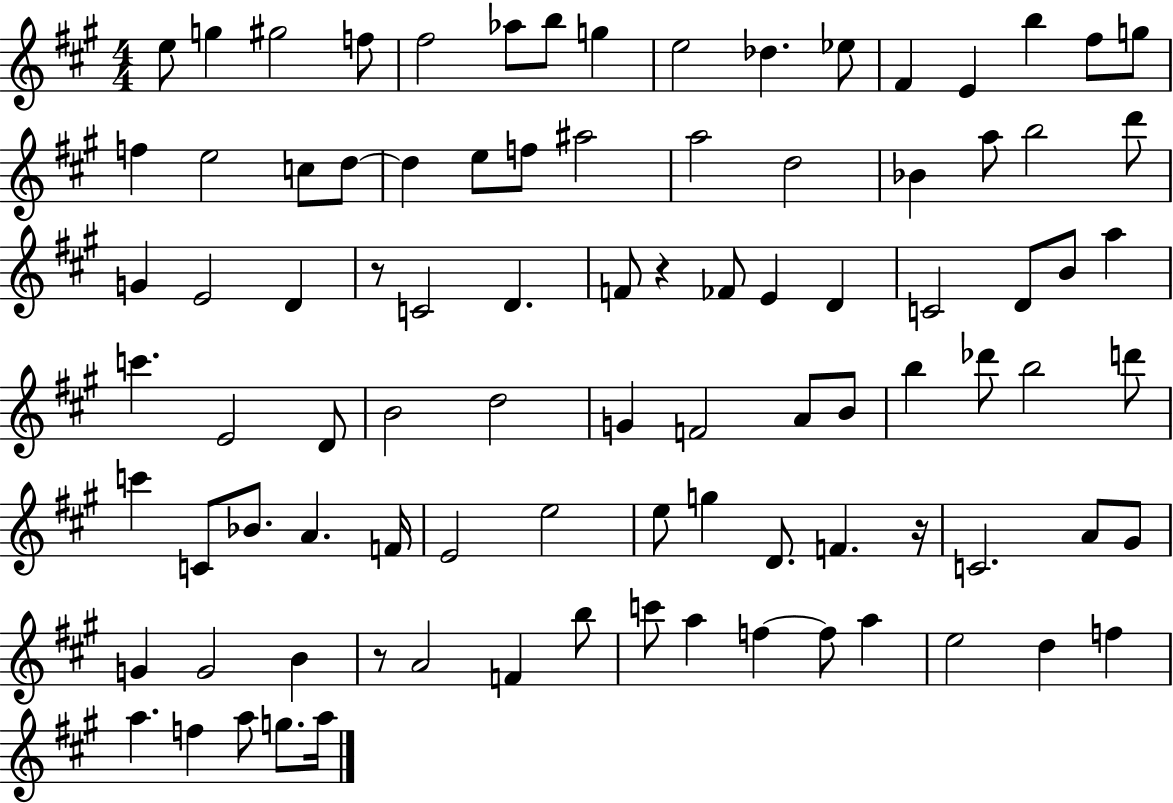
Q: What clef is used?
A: treble